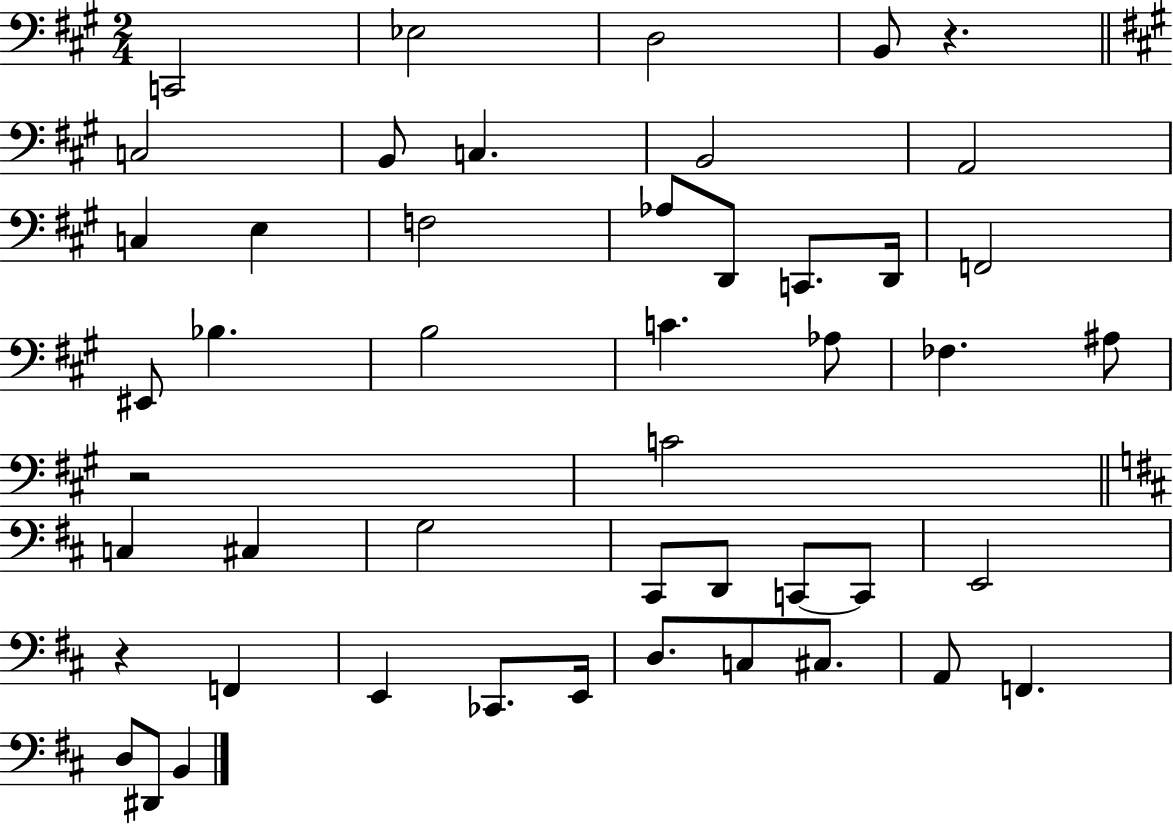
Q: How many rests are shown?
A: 3